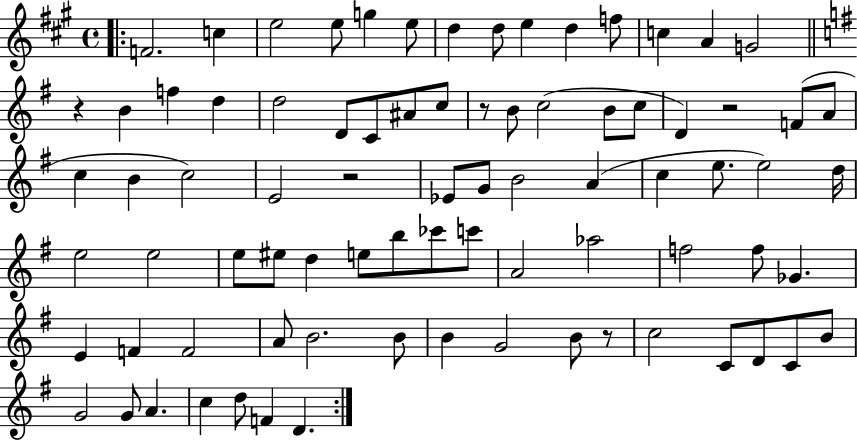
X:1
T:
M:C
L:1/8
K:A
|: =F6 =c2 | e4 e =g2 e | d2 d e2 d2 =f | =c2 A2 =G4 ||
K:G
z2 B2 =f2 d2 | d4 D C ^A c | z B (c4 B c | D2) z4 (=F A |
c2 B2 c4) | E4 z4 | _E G B4 (A2 | c2 e3/2 e4) d/2 |
e4 e4 | e ^e d2 =e b _c' =c' | A4 _a4 | =f4 =f _G3 |
E2 =F2 =F4 | A B6 B | B2 G4 B z | c4 C D C B |
G4 G A3 | c2 d =F2 D3 :|